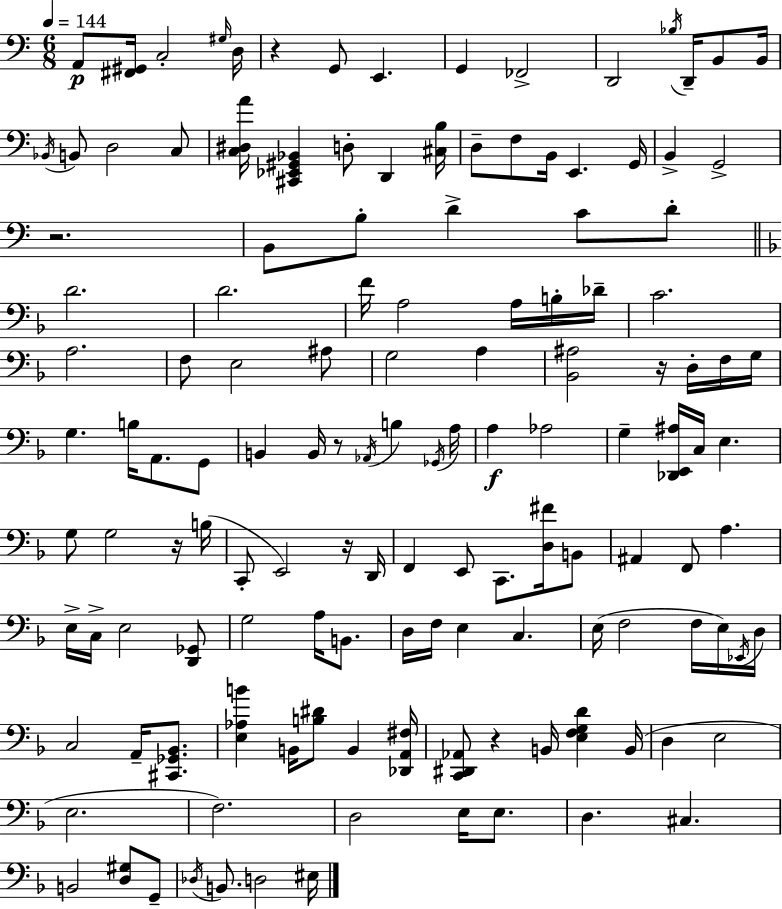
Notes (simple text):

A2/e [F#2,G#2]/s C3/h {G#3/s} D3/s R/q G2/e E2/q. G2/q Fb2/h D2/h {Bb3/s} D2/s B2/e B2/s {Bb2/s} B2/e D3/h C3/e [C3,D#3,A4]/s [C#2,Eb2,G#2,Bb2]/q D3/e D2/q [C#3,B3]/s D3/e F3/e B2/s E2/q. G2/s B2/q G2/h R/h. B2/e B3/e D4/q C4/e D4/e D4/h. D4/h. F4/s A3/h A3/s B3/s Db4/s C4/h. A3/h. F3/e E3/h A#3/e G3/h A3/q [Bb2,A#3]/h R/s D3/s F3/s G3/s G3/q. B3/s A2/e. G2/e B2/q B2/s R/e {Ab2/s} B3/q {Gb2/s} A3/s A3/q Ab3/h G3/q [Db2,E2,A#3]/s C3/s E3/q. G3/e G3/h R/s B3/s C2/e E2/h R/s D2/s F2/q E2/e C2/e. [D3,F#4]/s B2/e A#2/q F2/e A3/q. E3/s C3/s E3/h [D2,Gb2]/e G3/h A3/s B2/e. D3/s F3/s E3/q C3/q. E3/s F3/h F3/s E3/s {Eb2/s} D3/s C3/h A2/s [C#2,Gb2,Bb2]/e. [E3,Ab3,B4]/q B2/s [B3,D#4]/e B2/q [Db2,A2,F#3]/s [C2,D#2,Ab2]/e R/q B2/s [E3,F3,G3,D4]/q B2/s D3/q E3/h E3/h. F3/h. D3/h E3/s E3/e. D3/q. C#3/q. B2/h [D3,G#3]/e G2/e {Db3/s} B2/e. D3/h E#3/s